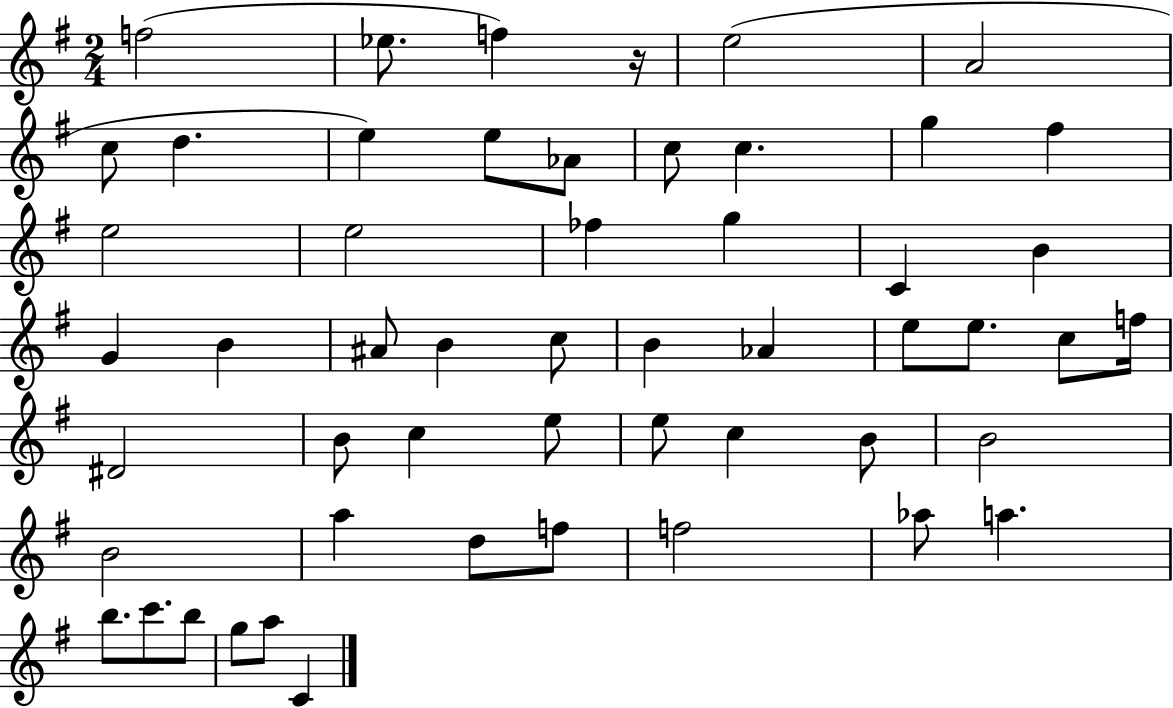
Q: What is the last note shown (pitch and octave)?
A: C4